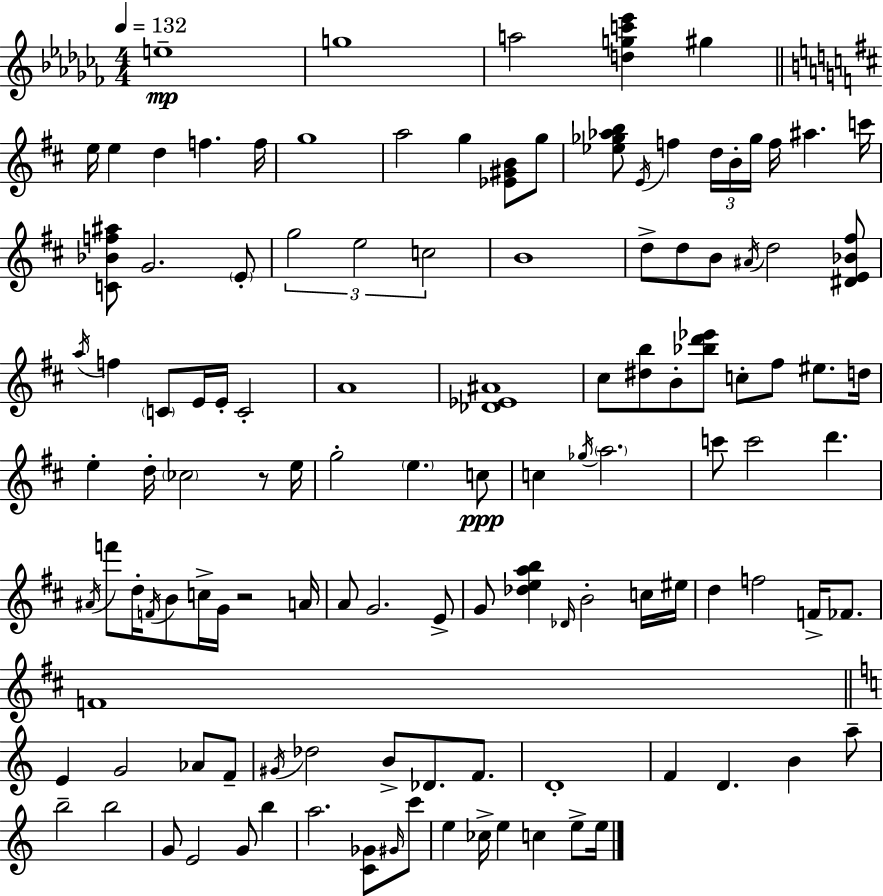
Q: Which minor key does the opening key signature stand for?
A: Ab minor